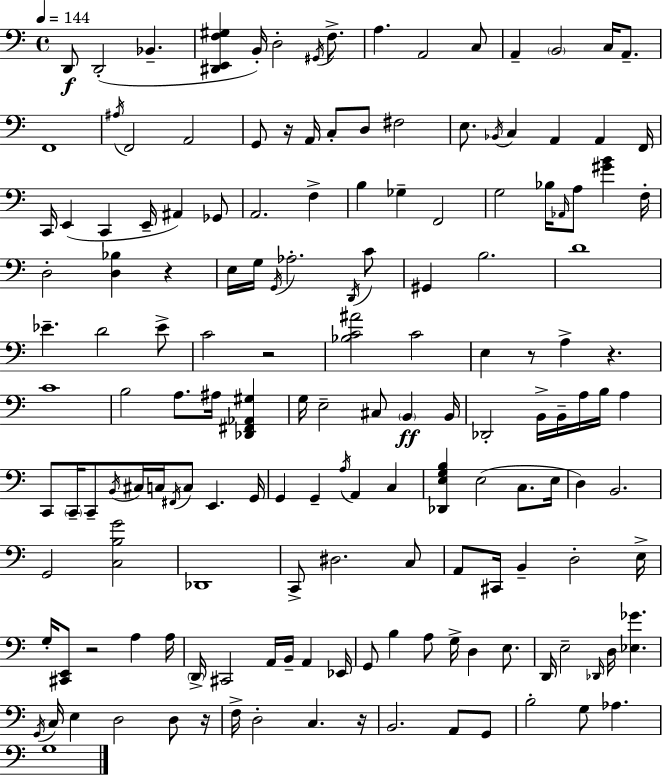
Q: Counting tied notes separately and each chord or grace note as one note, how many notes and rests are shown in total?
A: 158